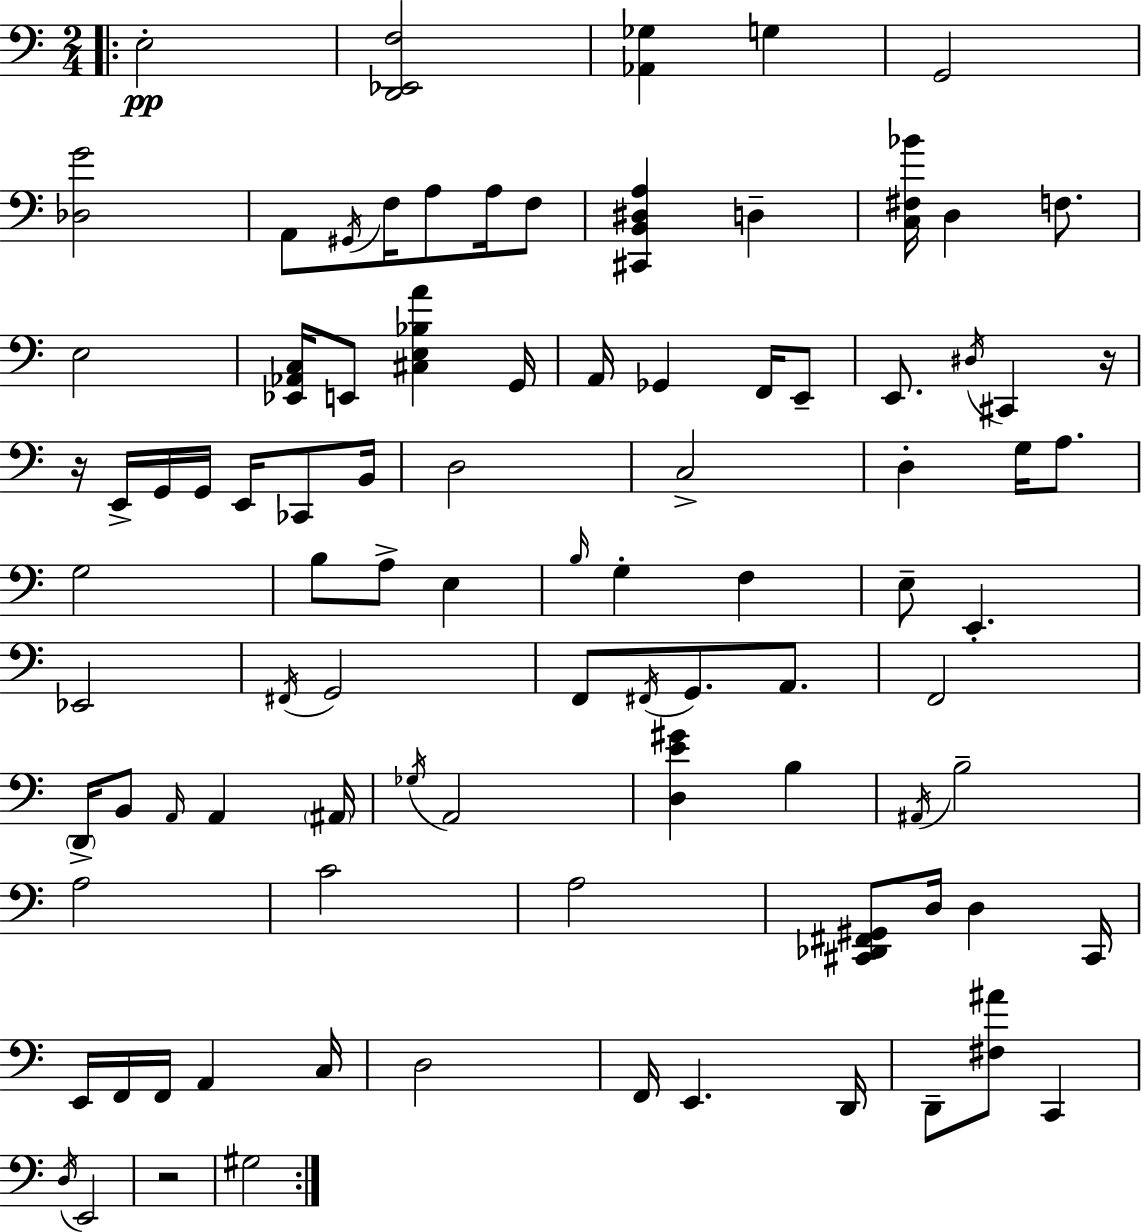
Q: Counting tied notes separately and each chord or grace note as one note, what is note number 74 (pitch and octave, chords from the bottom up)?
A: D3